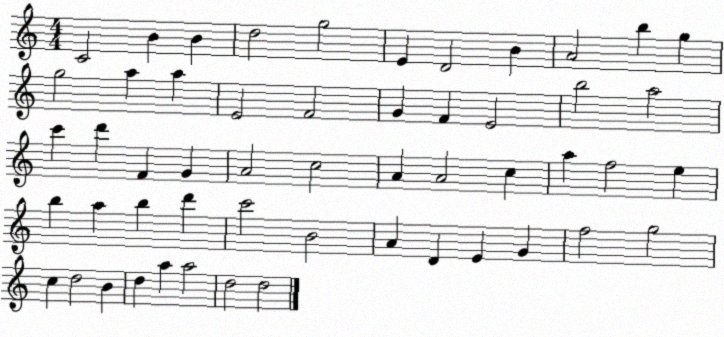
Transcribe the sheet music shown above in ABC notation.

X:1
T:
M:4/4
L:1/8
K:C
C4 B2 B2 | d4 g4 | E2 D4 B2 | A4 b2 g2 |
g4 a2 a2 | E4 F4 | G2 F2 E4 | b4 a4 |
c'2 d'2 F2 G2 | A4 c4 | A2 A4 c2 | a2 f4 e2 |
b2 a2 b2 d'2 | c'4 B4 | A2 D2 E2 G2 | f4 g4 |
c2 d4 B2 | d2 a2 a4 | d4 d4 |]